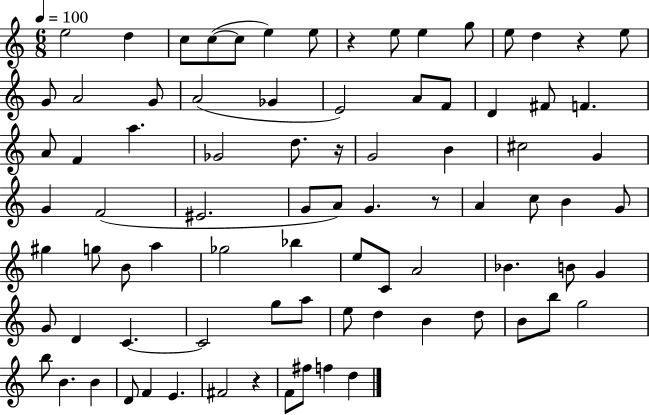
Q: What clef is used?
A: treble